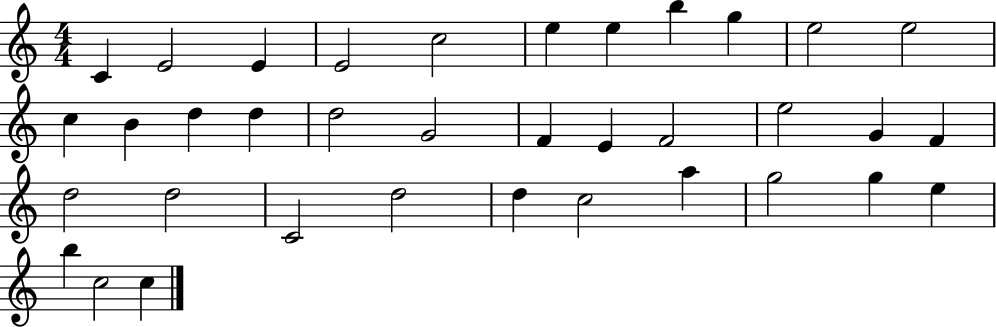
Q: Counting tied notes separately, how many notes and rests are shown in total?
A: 36